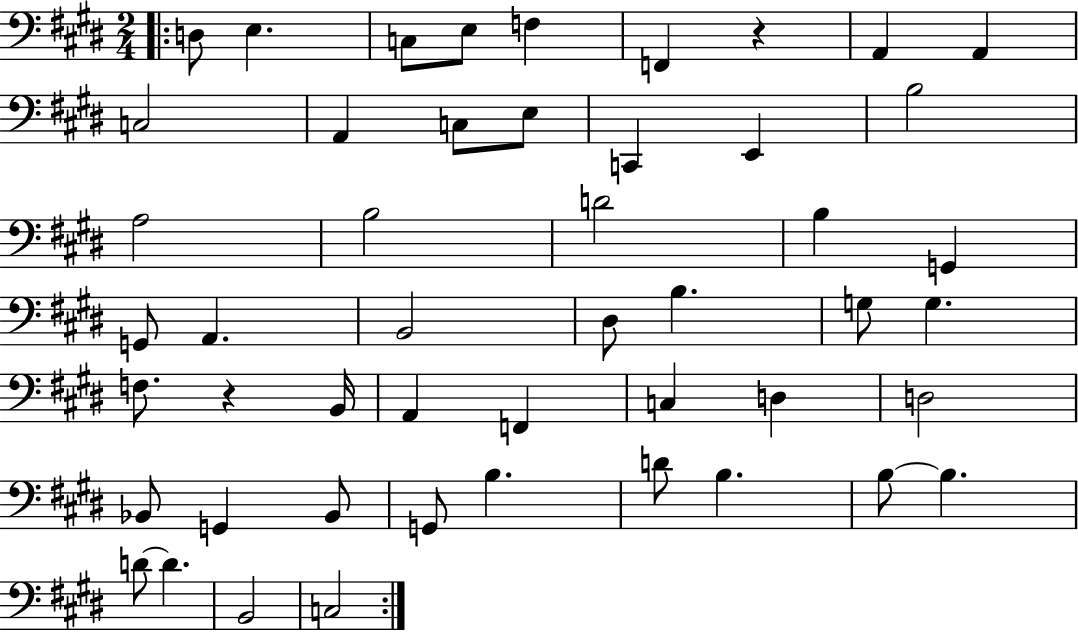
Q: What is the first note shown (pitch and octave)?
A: D3